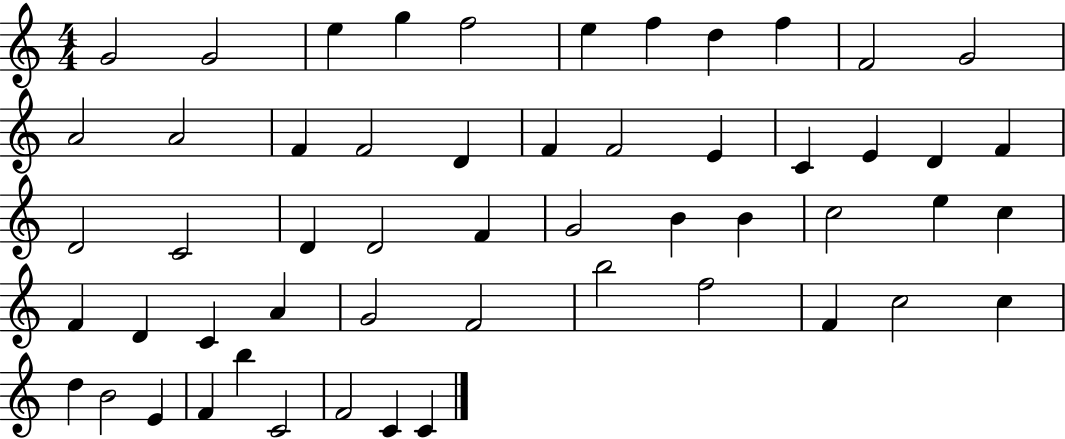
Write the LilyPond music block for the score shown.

{
  \clef treble
  \numericTimeSignature
  \time 4/4
  \key c \major
  g'2 g'2 | e''4 g''4 f''2 | e''4 f''4 d''4 f''4 | f'2 g'2 | \break a'2 a'2 | f'4 f'2 d'4 | f'4 f'2 e'4 | c'4 e'4 d'4 f'4 | \break d'2 c'2 | d'4 d'2 f'4 | g'2 b'4 b'4 | c''2 e''4 c''4 | \break f'4 d'4 c'4 a'4 | g'2 f'2 | b''2 f''2 | f'4 c''2 c''4 | \break d''4 b'2 e'4 | f'4 b''4 c'2 | f'2 c'4 c'4 | \bar "|."
}